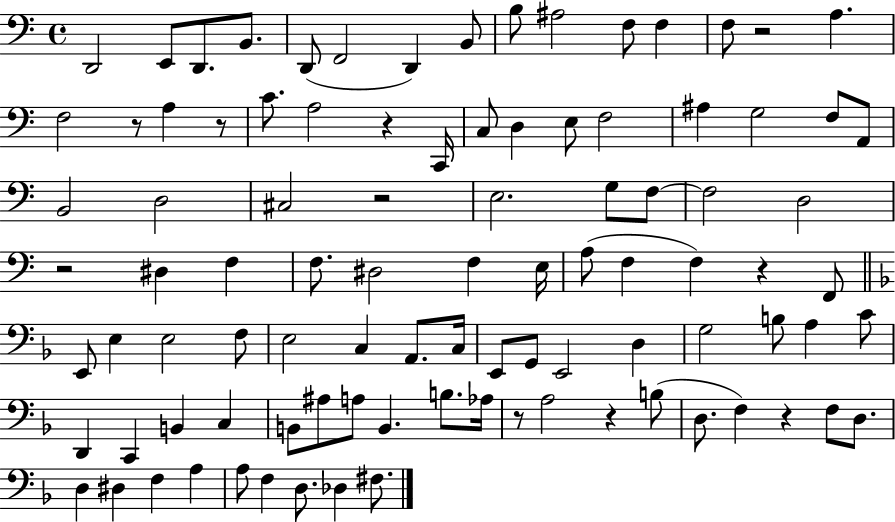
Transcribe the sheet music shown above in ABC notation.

X:1
T:
M:C
L:1/8
K:C clef=bass
D,,4 E,, D,,3/2 B,,3/2 | (D,, F,,4 D,,2) B,, | B, ^A,4 F, F,2 | F, z4 A,3 |
F,4 z A,2 z | C3/2 A,4 z2 C,,/2 | C, D,2 E, F,4 | ^A,2 G,4 F, =A,, |
B,,4 D,4 | ^C,4 z4 | E,6 G, F,- | F,4 D,4 |
z4 ^D,2 F,2 | F,3/2 ^D,4 F,2 E,/2 | (A, F,2 F,2) z2 F,, ||
K:Dm clef=bass
E,, E,2 E,4 F, | E,4 C,2 A,,3/2 C,/2 | E,, G,, E,,4 D,2 | G,4 =B, A,2 C |
D,,2 C,,2 =B,,2 C,2 | =B,, ^A, =A, =B,,3 =B,3/2 _A,/2 | z A,4 z2 (=B, | D,3/2 F,2) z2 F, D,3/2 |
D,2 ^D,2 F,2 A,2 | A, F,2 D,3/2 _D,2 ^F,3/2 |]